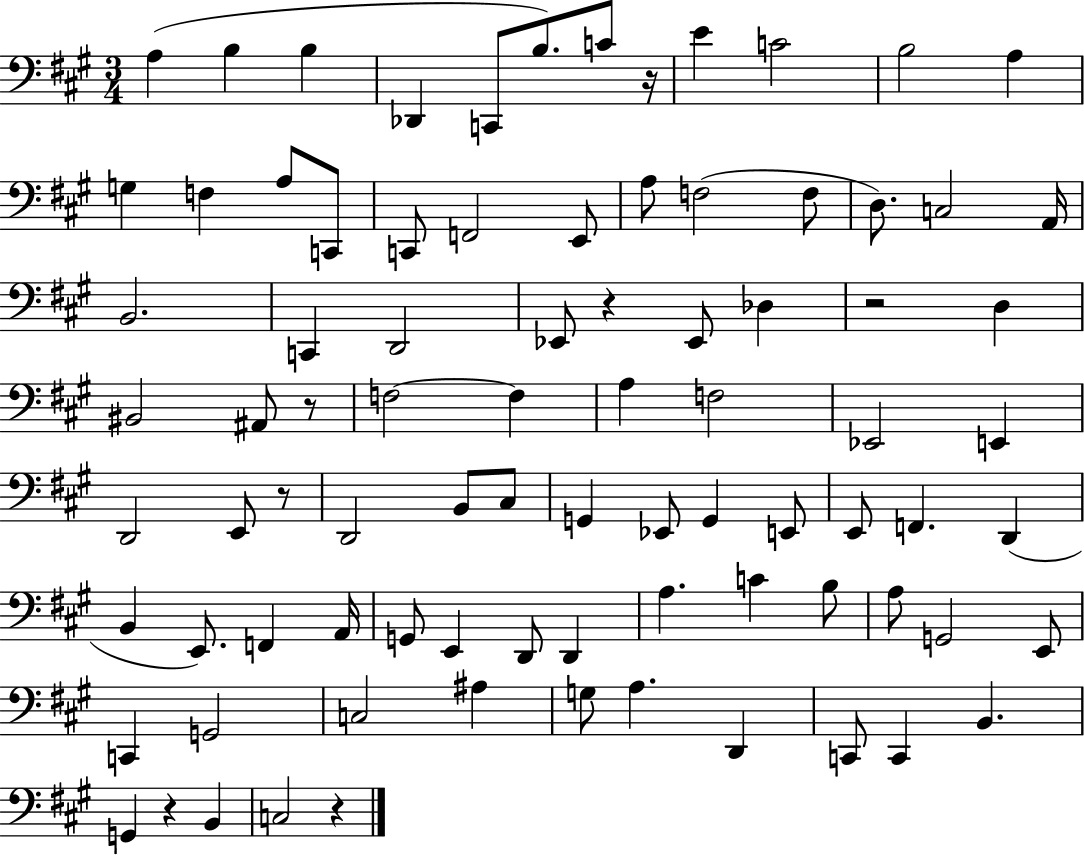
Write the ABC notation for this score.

X:1
T:
M:3/4
L:1/8
K:A clef=bass
(A,2 B,2 B,2 | _D,,2 =C,, B,3/2) =C z/2 | E2 =C4 | B,4 A,2 |
=G,2 =F,2 A, =C,, | =C,, =F,,4 E,, | A, (=F,4 =F, | D,3/2) =C,4 A,,/2 |
B,,6 | =C,,2 D,,4 | _E,, z2 _E,, _D,2 | z4 D,2 |
^B,,4 ^A,, z | =F,4- =F,2 | A,2 =F,4 | _E,,4 =E,,2 |
D,,4 E,, z | D,,4 B,, C, | =G,,2 _E,, =G,,2 =E,, | E,, =F,,3 (D,,2 |
B,,2 E,,3/2) =F,,2 A,,/2 | =G,, E,,2 D,, D,,2 | A,3 =C2 B, | A, =G,,4 E,, |
=C,,2 =G,,4 | =C,4 ^A,2 | =G, A,3 D,,2 | =C,, =C,,2 B,,3 |
=G,,2 z2 B,,2 | =C,4 z2 |]